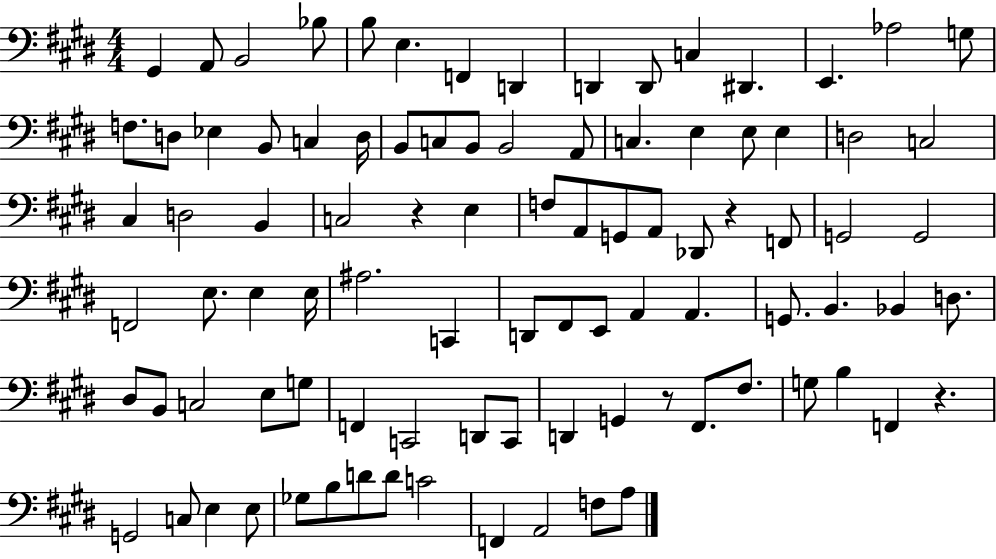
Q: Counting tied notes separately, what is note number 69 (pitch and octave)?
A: C2